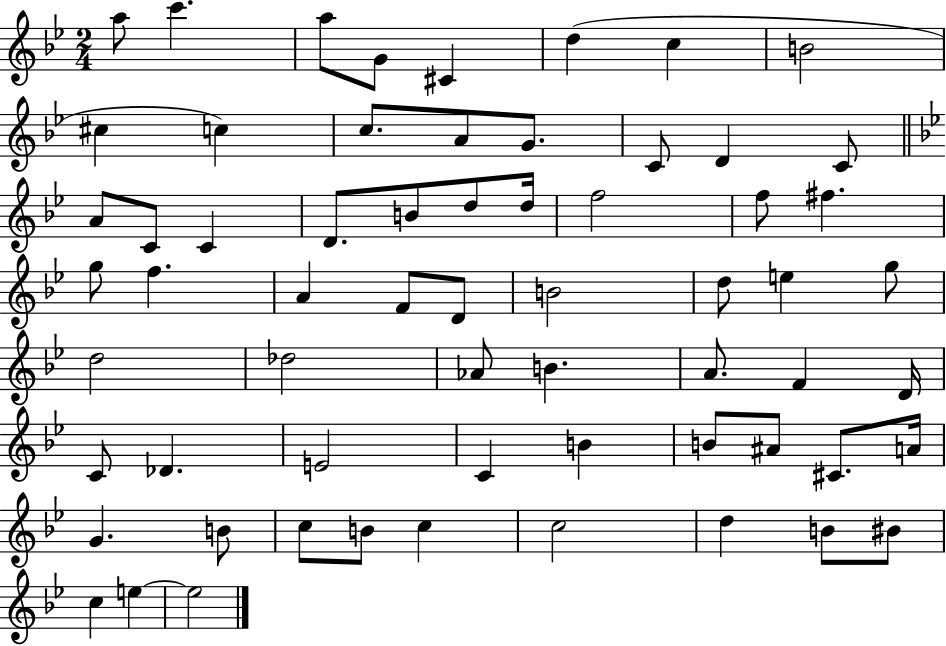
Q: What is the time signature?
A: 2/4